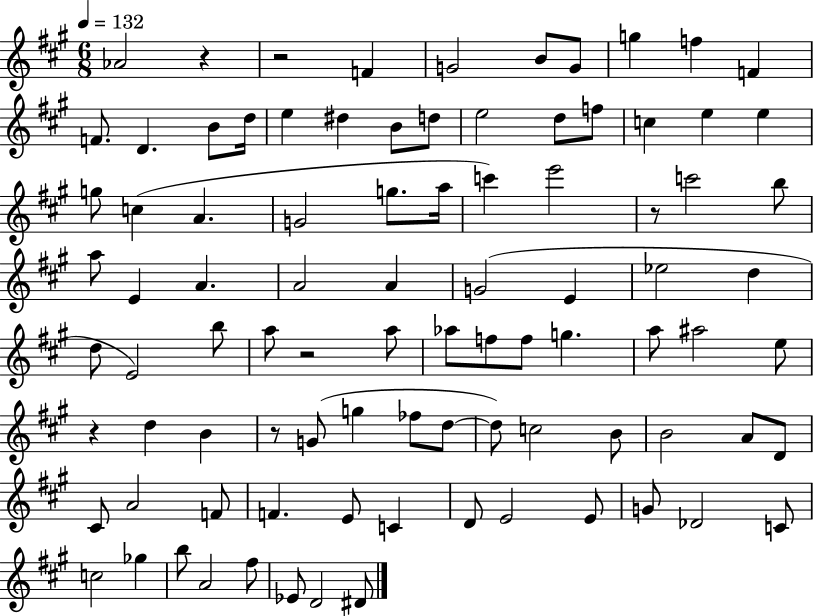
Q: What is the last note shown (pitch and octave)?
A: D#4